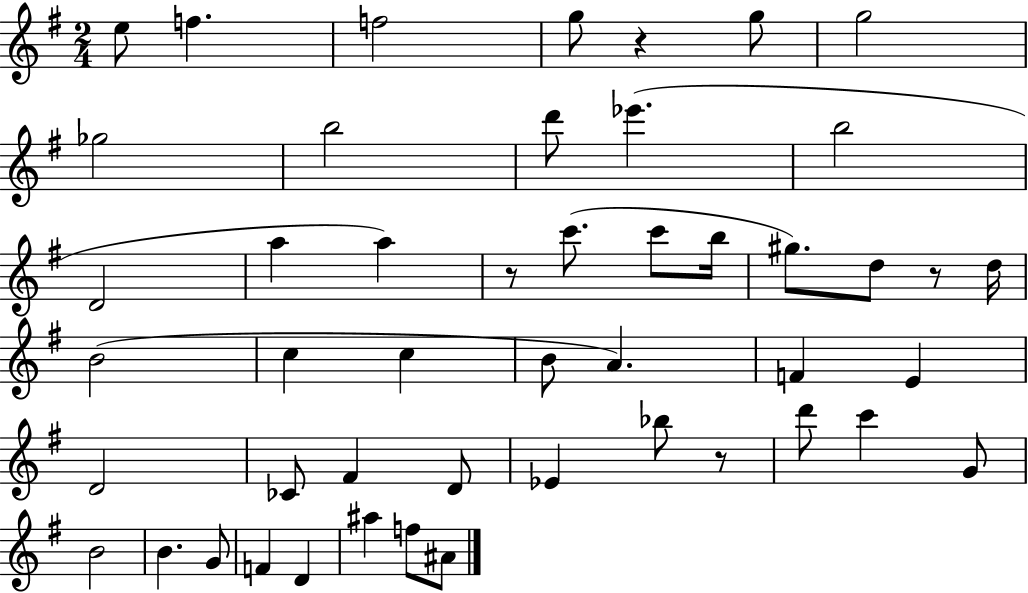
X:1
T:
M:2/4
L:1/8
K:G
e =f3 | =f4 | g z2 g | g4 |
_g4 | b4 | d' (_e'3 | b4 |
D4 | a2 a2) | z (c'3/2 c' b/2 | ^g3/2) d z d/2 |
(B4 | c2 c2 | B A3) | =F2 E2 |
D4 | _C F2 D | _E2 _b z | d' c'2 G |
B4 | B3 G | =F2 D2 | ^a2 =f ^A |]